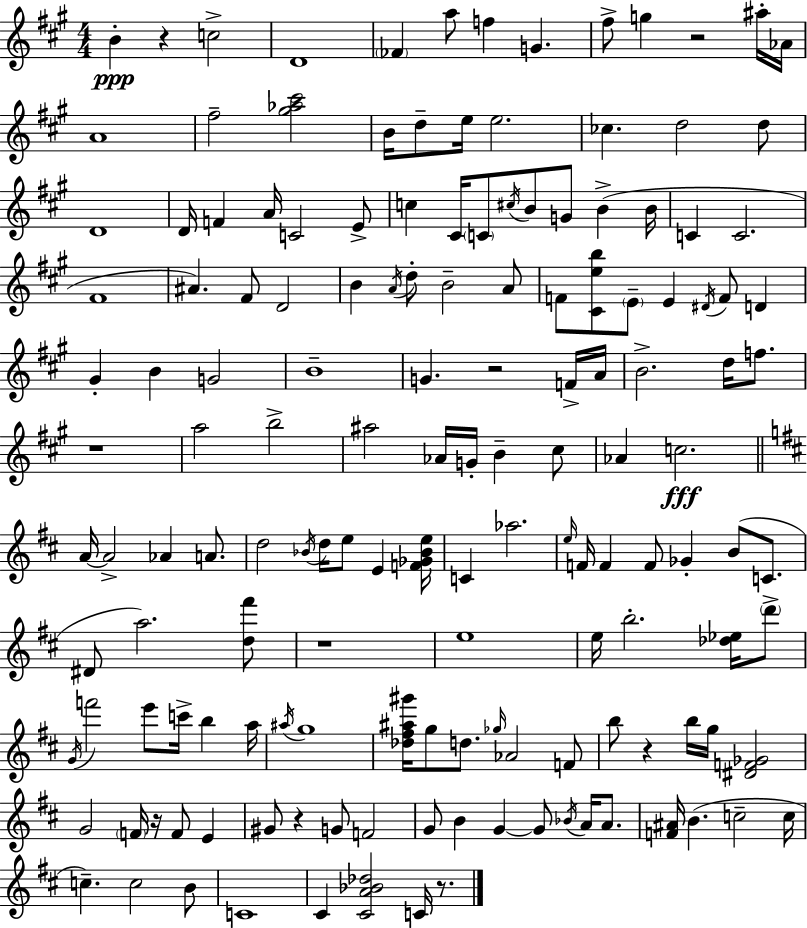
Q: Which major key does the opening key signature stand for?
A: A major